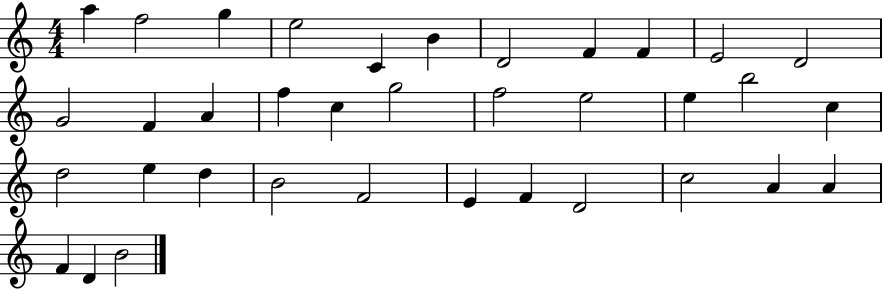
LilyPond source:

{
  \clef treble
  \numericTimeSignature
  \time 4/4
  \key c \major
  a''4 f''2 g''4 | e''2 c'4 b'4 | d'2 f'4 f'4 | e'2 d'2 | \break g'2 f'4 a'4 | f''4 c''4 g''2 | f''2 e''2 | e''4 b''2 c''4 | \break d''2 e''4 d''4 | b'2 f'2 | e'4 f'4 d'2 | c''2 a'4 a'4 | \break f'4 d'4 b'2 | \bar "|."
}